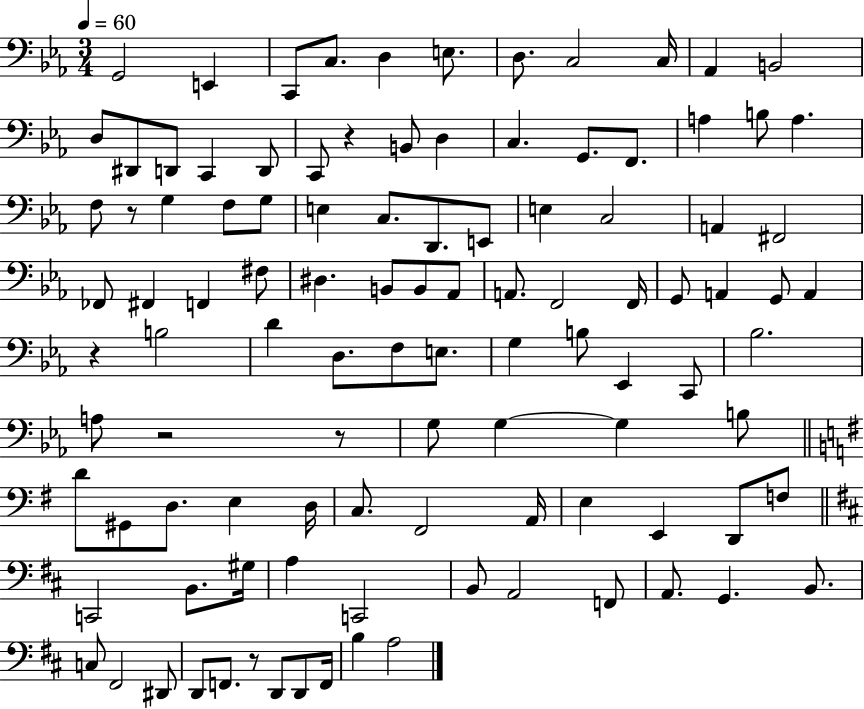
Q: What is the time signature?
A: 3/4